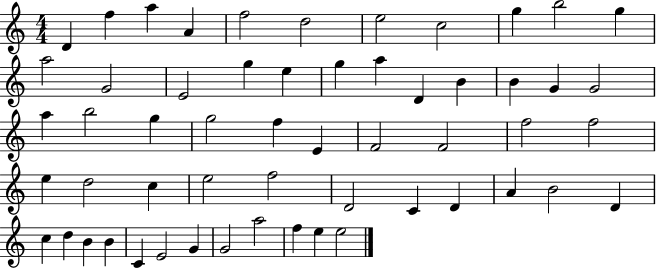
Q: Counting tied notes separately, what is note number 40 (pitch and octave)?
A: C4